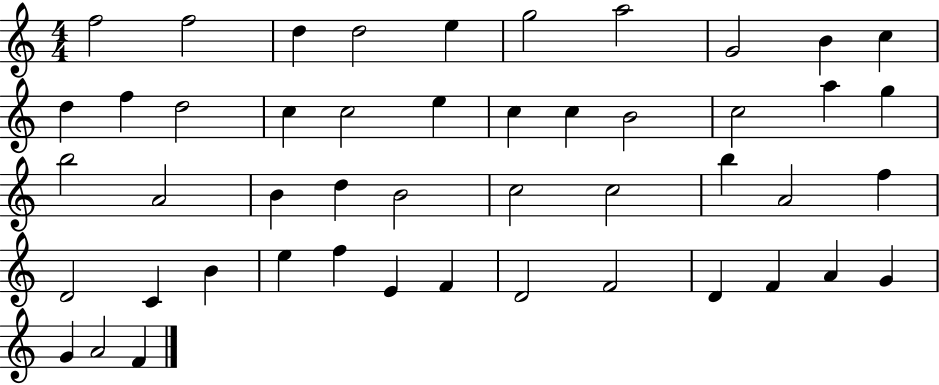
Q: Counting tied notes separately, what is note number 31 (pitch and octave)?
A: A4